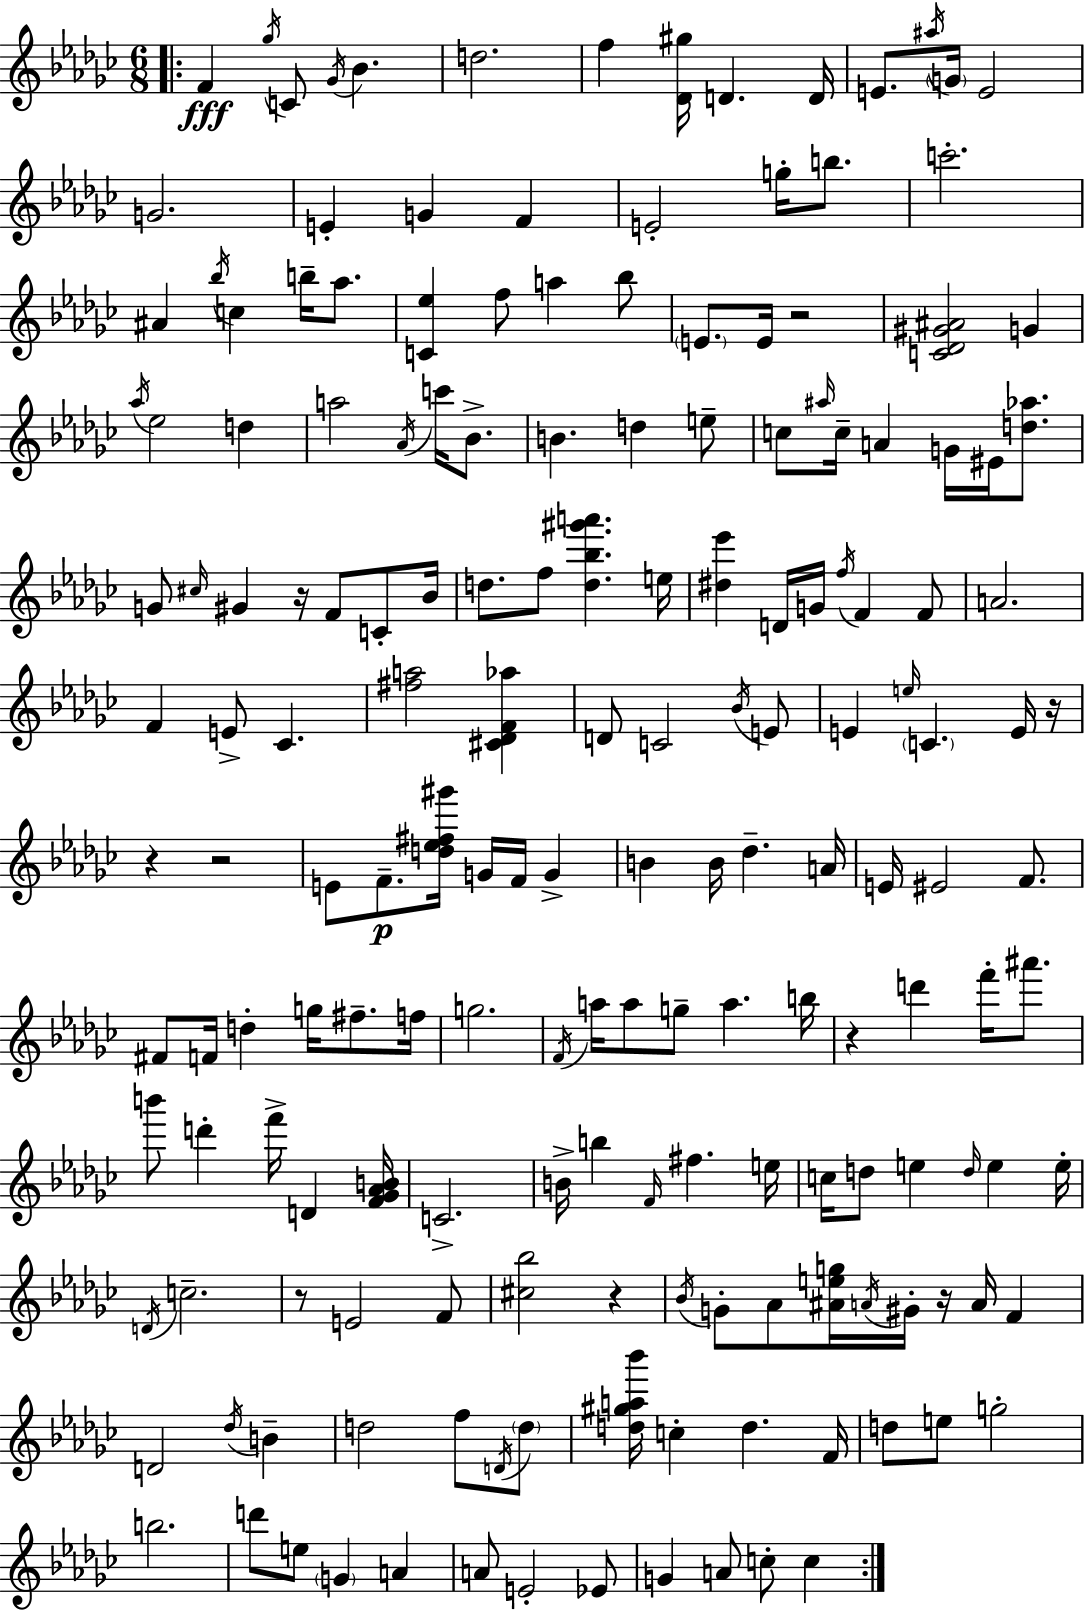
{
  \clef treble
  \numericTimeSignature
  \time 6/8
  \key ees \minor
  \repeat volta 2 { \bar ".|:" f'4\fff \acciaccatura { ges''16 } c'8 \acciaccatura { ges'16 } bes'4. | d''2. | f''4 <des' gis''>16 d'4. d'16 | e'8. \acciaccatura { ais''16 } \parenthesize g'16 e'2 | \break g'2. | e'4-. g'4 f'4 | e'2-. g''16-. b''8. | c'''2.-. | \break ais'4 \acciaccatura { bes''16 } c''4 b''16-- aes''8. | <c' ees''>4 f''8 a''4 bes''8 | \parenthesize e'8. e'16 r2 | <c' des' gis' ais'>2 g'4 | \break \acciaccatura { aes''16 } ees''2 d''4 | a''2 \acciaccatura { aes'16 } c'''16 bes'8.-> | b'4. d''4 e''8-- | c''8 \grace { ais''16 } c''16-- a'4 g'16 eis'16 <d'' aes''>8. | \break g'8 \grace { cis''16 } gis'4 r16 f'8 c'8-. bes'16 | d''8. f''8 <d'' bes'' gis''' a'''>4. e''16 | <dis'' ees'''>4 d'16 g'16 \acciaccatura { f''16 } f'4 f'8 | a'2. | \break f'4 e'8-> ces'4. | <fis'' a''>2 <cis' des' f' aes''>4 | d'8 c'2 \acciaccatura { bes'16 } e'8 | e'4 \grace { e''16 } \parenthesize c'4. e'16 r16 | \break r4 r2 | e'8 f'8.--\p <d'' ees'' fis'' gis'''>16 g'16 f'16 g'4-> | b'4 b'16 des''4.-- a'16 | e'16 eis'2 f'8. | \break fis'8 f'16 d''4-. g''16 fis''8.-- f''16 | g''2. | \acciaccatura { f'16 } a''16 a''8 g''8-- a''4. b''16 | r4 d'''4 f'''16-. ais'''8. | \break b'''8 d'''4-. f'''16-> d'4 <f' ges' aes' b'>16 | c'2.-> | b'16-> b''4 \grace { f'16 } fis''4. e''16 | c''16 d''8 e''4 \grace { d''16 } e''4 e''16-. | \break \acciaccatura { d'16 } c''2.-- | r8 e'2 f'8 | <cis'' bes''>2 r4 | \acciaccatura { bes'16 } g'8-. aes'8 <ais' e'' g''>16 \acciaccatura { a'16 } gis'16-. r16 a'16 f'4 | \break d'2 \acciaccatura { des''16 } b'4-- | d''2 f''8 \acciaccatura { d'16 } \parenthesize d''8 | <d'' gis'' a'' bes'''>16 c''4-. d''4. f'16 | d''8 e''8 g''2-. | \break b''2. | d'''8 e''8 \parenthesize g'4 a'4 | a'8 e'2-. ees'8 | g'4 a'8 c''8-. c''4 | \break }
}